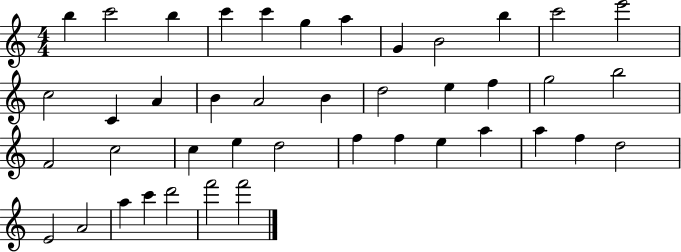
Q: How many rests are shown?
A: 0